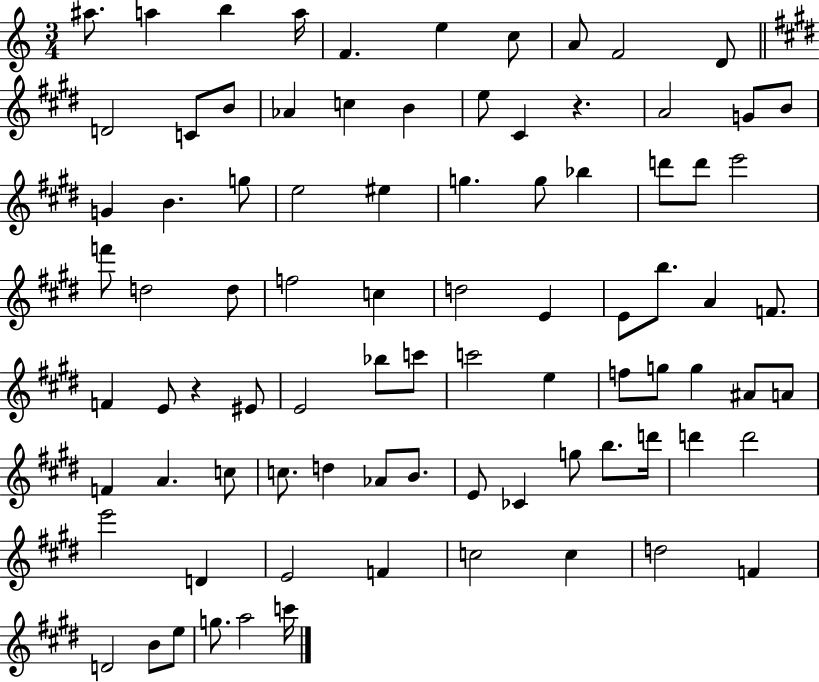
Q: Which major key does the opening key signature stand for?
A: C major